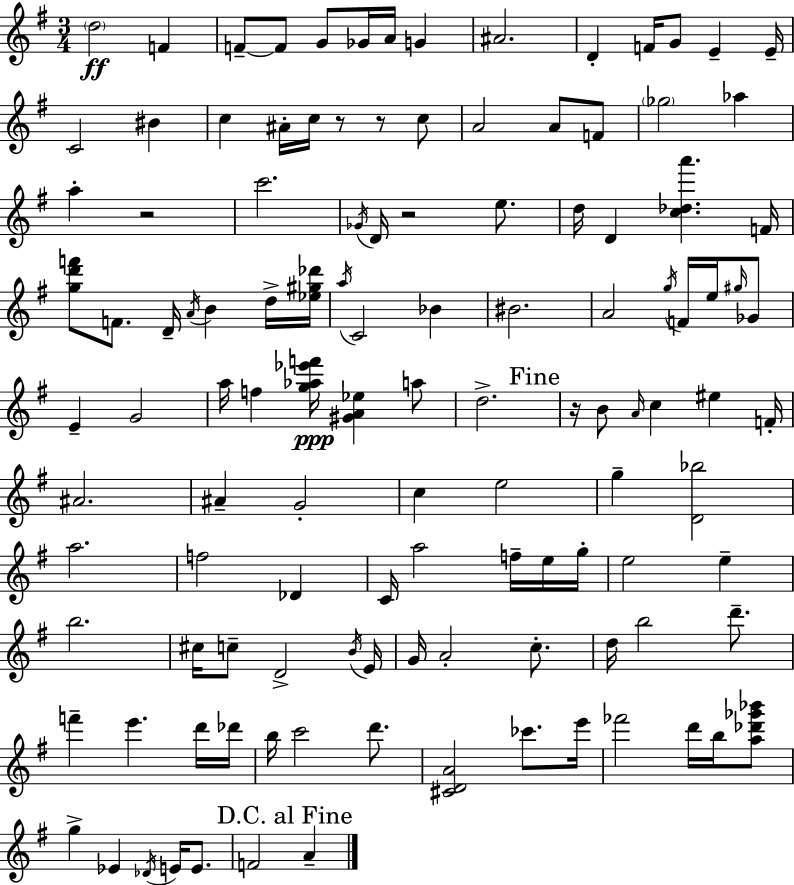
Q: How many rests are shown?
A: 5